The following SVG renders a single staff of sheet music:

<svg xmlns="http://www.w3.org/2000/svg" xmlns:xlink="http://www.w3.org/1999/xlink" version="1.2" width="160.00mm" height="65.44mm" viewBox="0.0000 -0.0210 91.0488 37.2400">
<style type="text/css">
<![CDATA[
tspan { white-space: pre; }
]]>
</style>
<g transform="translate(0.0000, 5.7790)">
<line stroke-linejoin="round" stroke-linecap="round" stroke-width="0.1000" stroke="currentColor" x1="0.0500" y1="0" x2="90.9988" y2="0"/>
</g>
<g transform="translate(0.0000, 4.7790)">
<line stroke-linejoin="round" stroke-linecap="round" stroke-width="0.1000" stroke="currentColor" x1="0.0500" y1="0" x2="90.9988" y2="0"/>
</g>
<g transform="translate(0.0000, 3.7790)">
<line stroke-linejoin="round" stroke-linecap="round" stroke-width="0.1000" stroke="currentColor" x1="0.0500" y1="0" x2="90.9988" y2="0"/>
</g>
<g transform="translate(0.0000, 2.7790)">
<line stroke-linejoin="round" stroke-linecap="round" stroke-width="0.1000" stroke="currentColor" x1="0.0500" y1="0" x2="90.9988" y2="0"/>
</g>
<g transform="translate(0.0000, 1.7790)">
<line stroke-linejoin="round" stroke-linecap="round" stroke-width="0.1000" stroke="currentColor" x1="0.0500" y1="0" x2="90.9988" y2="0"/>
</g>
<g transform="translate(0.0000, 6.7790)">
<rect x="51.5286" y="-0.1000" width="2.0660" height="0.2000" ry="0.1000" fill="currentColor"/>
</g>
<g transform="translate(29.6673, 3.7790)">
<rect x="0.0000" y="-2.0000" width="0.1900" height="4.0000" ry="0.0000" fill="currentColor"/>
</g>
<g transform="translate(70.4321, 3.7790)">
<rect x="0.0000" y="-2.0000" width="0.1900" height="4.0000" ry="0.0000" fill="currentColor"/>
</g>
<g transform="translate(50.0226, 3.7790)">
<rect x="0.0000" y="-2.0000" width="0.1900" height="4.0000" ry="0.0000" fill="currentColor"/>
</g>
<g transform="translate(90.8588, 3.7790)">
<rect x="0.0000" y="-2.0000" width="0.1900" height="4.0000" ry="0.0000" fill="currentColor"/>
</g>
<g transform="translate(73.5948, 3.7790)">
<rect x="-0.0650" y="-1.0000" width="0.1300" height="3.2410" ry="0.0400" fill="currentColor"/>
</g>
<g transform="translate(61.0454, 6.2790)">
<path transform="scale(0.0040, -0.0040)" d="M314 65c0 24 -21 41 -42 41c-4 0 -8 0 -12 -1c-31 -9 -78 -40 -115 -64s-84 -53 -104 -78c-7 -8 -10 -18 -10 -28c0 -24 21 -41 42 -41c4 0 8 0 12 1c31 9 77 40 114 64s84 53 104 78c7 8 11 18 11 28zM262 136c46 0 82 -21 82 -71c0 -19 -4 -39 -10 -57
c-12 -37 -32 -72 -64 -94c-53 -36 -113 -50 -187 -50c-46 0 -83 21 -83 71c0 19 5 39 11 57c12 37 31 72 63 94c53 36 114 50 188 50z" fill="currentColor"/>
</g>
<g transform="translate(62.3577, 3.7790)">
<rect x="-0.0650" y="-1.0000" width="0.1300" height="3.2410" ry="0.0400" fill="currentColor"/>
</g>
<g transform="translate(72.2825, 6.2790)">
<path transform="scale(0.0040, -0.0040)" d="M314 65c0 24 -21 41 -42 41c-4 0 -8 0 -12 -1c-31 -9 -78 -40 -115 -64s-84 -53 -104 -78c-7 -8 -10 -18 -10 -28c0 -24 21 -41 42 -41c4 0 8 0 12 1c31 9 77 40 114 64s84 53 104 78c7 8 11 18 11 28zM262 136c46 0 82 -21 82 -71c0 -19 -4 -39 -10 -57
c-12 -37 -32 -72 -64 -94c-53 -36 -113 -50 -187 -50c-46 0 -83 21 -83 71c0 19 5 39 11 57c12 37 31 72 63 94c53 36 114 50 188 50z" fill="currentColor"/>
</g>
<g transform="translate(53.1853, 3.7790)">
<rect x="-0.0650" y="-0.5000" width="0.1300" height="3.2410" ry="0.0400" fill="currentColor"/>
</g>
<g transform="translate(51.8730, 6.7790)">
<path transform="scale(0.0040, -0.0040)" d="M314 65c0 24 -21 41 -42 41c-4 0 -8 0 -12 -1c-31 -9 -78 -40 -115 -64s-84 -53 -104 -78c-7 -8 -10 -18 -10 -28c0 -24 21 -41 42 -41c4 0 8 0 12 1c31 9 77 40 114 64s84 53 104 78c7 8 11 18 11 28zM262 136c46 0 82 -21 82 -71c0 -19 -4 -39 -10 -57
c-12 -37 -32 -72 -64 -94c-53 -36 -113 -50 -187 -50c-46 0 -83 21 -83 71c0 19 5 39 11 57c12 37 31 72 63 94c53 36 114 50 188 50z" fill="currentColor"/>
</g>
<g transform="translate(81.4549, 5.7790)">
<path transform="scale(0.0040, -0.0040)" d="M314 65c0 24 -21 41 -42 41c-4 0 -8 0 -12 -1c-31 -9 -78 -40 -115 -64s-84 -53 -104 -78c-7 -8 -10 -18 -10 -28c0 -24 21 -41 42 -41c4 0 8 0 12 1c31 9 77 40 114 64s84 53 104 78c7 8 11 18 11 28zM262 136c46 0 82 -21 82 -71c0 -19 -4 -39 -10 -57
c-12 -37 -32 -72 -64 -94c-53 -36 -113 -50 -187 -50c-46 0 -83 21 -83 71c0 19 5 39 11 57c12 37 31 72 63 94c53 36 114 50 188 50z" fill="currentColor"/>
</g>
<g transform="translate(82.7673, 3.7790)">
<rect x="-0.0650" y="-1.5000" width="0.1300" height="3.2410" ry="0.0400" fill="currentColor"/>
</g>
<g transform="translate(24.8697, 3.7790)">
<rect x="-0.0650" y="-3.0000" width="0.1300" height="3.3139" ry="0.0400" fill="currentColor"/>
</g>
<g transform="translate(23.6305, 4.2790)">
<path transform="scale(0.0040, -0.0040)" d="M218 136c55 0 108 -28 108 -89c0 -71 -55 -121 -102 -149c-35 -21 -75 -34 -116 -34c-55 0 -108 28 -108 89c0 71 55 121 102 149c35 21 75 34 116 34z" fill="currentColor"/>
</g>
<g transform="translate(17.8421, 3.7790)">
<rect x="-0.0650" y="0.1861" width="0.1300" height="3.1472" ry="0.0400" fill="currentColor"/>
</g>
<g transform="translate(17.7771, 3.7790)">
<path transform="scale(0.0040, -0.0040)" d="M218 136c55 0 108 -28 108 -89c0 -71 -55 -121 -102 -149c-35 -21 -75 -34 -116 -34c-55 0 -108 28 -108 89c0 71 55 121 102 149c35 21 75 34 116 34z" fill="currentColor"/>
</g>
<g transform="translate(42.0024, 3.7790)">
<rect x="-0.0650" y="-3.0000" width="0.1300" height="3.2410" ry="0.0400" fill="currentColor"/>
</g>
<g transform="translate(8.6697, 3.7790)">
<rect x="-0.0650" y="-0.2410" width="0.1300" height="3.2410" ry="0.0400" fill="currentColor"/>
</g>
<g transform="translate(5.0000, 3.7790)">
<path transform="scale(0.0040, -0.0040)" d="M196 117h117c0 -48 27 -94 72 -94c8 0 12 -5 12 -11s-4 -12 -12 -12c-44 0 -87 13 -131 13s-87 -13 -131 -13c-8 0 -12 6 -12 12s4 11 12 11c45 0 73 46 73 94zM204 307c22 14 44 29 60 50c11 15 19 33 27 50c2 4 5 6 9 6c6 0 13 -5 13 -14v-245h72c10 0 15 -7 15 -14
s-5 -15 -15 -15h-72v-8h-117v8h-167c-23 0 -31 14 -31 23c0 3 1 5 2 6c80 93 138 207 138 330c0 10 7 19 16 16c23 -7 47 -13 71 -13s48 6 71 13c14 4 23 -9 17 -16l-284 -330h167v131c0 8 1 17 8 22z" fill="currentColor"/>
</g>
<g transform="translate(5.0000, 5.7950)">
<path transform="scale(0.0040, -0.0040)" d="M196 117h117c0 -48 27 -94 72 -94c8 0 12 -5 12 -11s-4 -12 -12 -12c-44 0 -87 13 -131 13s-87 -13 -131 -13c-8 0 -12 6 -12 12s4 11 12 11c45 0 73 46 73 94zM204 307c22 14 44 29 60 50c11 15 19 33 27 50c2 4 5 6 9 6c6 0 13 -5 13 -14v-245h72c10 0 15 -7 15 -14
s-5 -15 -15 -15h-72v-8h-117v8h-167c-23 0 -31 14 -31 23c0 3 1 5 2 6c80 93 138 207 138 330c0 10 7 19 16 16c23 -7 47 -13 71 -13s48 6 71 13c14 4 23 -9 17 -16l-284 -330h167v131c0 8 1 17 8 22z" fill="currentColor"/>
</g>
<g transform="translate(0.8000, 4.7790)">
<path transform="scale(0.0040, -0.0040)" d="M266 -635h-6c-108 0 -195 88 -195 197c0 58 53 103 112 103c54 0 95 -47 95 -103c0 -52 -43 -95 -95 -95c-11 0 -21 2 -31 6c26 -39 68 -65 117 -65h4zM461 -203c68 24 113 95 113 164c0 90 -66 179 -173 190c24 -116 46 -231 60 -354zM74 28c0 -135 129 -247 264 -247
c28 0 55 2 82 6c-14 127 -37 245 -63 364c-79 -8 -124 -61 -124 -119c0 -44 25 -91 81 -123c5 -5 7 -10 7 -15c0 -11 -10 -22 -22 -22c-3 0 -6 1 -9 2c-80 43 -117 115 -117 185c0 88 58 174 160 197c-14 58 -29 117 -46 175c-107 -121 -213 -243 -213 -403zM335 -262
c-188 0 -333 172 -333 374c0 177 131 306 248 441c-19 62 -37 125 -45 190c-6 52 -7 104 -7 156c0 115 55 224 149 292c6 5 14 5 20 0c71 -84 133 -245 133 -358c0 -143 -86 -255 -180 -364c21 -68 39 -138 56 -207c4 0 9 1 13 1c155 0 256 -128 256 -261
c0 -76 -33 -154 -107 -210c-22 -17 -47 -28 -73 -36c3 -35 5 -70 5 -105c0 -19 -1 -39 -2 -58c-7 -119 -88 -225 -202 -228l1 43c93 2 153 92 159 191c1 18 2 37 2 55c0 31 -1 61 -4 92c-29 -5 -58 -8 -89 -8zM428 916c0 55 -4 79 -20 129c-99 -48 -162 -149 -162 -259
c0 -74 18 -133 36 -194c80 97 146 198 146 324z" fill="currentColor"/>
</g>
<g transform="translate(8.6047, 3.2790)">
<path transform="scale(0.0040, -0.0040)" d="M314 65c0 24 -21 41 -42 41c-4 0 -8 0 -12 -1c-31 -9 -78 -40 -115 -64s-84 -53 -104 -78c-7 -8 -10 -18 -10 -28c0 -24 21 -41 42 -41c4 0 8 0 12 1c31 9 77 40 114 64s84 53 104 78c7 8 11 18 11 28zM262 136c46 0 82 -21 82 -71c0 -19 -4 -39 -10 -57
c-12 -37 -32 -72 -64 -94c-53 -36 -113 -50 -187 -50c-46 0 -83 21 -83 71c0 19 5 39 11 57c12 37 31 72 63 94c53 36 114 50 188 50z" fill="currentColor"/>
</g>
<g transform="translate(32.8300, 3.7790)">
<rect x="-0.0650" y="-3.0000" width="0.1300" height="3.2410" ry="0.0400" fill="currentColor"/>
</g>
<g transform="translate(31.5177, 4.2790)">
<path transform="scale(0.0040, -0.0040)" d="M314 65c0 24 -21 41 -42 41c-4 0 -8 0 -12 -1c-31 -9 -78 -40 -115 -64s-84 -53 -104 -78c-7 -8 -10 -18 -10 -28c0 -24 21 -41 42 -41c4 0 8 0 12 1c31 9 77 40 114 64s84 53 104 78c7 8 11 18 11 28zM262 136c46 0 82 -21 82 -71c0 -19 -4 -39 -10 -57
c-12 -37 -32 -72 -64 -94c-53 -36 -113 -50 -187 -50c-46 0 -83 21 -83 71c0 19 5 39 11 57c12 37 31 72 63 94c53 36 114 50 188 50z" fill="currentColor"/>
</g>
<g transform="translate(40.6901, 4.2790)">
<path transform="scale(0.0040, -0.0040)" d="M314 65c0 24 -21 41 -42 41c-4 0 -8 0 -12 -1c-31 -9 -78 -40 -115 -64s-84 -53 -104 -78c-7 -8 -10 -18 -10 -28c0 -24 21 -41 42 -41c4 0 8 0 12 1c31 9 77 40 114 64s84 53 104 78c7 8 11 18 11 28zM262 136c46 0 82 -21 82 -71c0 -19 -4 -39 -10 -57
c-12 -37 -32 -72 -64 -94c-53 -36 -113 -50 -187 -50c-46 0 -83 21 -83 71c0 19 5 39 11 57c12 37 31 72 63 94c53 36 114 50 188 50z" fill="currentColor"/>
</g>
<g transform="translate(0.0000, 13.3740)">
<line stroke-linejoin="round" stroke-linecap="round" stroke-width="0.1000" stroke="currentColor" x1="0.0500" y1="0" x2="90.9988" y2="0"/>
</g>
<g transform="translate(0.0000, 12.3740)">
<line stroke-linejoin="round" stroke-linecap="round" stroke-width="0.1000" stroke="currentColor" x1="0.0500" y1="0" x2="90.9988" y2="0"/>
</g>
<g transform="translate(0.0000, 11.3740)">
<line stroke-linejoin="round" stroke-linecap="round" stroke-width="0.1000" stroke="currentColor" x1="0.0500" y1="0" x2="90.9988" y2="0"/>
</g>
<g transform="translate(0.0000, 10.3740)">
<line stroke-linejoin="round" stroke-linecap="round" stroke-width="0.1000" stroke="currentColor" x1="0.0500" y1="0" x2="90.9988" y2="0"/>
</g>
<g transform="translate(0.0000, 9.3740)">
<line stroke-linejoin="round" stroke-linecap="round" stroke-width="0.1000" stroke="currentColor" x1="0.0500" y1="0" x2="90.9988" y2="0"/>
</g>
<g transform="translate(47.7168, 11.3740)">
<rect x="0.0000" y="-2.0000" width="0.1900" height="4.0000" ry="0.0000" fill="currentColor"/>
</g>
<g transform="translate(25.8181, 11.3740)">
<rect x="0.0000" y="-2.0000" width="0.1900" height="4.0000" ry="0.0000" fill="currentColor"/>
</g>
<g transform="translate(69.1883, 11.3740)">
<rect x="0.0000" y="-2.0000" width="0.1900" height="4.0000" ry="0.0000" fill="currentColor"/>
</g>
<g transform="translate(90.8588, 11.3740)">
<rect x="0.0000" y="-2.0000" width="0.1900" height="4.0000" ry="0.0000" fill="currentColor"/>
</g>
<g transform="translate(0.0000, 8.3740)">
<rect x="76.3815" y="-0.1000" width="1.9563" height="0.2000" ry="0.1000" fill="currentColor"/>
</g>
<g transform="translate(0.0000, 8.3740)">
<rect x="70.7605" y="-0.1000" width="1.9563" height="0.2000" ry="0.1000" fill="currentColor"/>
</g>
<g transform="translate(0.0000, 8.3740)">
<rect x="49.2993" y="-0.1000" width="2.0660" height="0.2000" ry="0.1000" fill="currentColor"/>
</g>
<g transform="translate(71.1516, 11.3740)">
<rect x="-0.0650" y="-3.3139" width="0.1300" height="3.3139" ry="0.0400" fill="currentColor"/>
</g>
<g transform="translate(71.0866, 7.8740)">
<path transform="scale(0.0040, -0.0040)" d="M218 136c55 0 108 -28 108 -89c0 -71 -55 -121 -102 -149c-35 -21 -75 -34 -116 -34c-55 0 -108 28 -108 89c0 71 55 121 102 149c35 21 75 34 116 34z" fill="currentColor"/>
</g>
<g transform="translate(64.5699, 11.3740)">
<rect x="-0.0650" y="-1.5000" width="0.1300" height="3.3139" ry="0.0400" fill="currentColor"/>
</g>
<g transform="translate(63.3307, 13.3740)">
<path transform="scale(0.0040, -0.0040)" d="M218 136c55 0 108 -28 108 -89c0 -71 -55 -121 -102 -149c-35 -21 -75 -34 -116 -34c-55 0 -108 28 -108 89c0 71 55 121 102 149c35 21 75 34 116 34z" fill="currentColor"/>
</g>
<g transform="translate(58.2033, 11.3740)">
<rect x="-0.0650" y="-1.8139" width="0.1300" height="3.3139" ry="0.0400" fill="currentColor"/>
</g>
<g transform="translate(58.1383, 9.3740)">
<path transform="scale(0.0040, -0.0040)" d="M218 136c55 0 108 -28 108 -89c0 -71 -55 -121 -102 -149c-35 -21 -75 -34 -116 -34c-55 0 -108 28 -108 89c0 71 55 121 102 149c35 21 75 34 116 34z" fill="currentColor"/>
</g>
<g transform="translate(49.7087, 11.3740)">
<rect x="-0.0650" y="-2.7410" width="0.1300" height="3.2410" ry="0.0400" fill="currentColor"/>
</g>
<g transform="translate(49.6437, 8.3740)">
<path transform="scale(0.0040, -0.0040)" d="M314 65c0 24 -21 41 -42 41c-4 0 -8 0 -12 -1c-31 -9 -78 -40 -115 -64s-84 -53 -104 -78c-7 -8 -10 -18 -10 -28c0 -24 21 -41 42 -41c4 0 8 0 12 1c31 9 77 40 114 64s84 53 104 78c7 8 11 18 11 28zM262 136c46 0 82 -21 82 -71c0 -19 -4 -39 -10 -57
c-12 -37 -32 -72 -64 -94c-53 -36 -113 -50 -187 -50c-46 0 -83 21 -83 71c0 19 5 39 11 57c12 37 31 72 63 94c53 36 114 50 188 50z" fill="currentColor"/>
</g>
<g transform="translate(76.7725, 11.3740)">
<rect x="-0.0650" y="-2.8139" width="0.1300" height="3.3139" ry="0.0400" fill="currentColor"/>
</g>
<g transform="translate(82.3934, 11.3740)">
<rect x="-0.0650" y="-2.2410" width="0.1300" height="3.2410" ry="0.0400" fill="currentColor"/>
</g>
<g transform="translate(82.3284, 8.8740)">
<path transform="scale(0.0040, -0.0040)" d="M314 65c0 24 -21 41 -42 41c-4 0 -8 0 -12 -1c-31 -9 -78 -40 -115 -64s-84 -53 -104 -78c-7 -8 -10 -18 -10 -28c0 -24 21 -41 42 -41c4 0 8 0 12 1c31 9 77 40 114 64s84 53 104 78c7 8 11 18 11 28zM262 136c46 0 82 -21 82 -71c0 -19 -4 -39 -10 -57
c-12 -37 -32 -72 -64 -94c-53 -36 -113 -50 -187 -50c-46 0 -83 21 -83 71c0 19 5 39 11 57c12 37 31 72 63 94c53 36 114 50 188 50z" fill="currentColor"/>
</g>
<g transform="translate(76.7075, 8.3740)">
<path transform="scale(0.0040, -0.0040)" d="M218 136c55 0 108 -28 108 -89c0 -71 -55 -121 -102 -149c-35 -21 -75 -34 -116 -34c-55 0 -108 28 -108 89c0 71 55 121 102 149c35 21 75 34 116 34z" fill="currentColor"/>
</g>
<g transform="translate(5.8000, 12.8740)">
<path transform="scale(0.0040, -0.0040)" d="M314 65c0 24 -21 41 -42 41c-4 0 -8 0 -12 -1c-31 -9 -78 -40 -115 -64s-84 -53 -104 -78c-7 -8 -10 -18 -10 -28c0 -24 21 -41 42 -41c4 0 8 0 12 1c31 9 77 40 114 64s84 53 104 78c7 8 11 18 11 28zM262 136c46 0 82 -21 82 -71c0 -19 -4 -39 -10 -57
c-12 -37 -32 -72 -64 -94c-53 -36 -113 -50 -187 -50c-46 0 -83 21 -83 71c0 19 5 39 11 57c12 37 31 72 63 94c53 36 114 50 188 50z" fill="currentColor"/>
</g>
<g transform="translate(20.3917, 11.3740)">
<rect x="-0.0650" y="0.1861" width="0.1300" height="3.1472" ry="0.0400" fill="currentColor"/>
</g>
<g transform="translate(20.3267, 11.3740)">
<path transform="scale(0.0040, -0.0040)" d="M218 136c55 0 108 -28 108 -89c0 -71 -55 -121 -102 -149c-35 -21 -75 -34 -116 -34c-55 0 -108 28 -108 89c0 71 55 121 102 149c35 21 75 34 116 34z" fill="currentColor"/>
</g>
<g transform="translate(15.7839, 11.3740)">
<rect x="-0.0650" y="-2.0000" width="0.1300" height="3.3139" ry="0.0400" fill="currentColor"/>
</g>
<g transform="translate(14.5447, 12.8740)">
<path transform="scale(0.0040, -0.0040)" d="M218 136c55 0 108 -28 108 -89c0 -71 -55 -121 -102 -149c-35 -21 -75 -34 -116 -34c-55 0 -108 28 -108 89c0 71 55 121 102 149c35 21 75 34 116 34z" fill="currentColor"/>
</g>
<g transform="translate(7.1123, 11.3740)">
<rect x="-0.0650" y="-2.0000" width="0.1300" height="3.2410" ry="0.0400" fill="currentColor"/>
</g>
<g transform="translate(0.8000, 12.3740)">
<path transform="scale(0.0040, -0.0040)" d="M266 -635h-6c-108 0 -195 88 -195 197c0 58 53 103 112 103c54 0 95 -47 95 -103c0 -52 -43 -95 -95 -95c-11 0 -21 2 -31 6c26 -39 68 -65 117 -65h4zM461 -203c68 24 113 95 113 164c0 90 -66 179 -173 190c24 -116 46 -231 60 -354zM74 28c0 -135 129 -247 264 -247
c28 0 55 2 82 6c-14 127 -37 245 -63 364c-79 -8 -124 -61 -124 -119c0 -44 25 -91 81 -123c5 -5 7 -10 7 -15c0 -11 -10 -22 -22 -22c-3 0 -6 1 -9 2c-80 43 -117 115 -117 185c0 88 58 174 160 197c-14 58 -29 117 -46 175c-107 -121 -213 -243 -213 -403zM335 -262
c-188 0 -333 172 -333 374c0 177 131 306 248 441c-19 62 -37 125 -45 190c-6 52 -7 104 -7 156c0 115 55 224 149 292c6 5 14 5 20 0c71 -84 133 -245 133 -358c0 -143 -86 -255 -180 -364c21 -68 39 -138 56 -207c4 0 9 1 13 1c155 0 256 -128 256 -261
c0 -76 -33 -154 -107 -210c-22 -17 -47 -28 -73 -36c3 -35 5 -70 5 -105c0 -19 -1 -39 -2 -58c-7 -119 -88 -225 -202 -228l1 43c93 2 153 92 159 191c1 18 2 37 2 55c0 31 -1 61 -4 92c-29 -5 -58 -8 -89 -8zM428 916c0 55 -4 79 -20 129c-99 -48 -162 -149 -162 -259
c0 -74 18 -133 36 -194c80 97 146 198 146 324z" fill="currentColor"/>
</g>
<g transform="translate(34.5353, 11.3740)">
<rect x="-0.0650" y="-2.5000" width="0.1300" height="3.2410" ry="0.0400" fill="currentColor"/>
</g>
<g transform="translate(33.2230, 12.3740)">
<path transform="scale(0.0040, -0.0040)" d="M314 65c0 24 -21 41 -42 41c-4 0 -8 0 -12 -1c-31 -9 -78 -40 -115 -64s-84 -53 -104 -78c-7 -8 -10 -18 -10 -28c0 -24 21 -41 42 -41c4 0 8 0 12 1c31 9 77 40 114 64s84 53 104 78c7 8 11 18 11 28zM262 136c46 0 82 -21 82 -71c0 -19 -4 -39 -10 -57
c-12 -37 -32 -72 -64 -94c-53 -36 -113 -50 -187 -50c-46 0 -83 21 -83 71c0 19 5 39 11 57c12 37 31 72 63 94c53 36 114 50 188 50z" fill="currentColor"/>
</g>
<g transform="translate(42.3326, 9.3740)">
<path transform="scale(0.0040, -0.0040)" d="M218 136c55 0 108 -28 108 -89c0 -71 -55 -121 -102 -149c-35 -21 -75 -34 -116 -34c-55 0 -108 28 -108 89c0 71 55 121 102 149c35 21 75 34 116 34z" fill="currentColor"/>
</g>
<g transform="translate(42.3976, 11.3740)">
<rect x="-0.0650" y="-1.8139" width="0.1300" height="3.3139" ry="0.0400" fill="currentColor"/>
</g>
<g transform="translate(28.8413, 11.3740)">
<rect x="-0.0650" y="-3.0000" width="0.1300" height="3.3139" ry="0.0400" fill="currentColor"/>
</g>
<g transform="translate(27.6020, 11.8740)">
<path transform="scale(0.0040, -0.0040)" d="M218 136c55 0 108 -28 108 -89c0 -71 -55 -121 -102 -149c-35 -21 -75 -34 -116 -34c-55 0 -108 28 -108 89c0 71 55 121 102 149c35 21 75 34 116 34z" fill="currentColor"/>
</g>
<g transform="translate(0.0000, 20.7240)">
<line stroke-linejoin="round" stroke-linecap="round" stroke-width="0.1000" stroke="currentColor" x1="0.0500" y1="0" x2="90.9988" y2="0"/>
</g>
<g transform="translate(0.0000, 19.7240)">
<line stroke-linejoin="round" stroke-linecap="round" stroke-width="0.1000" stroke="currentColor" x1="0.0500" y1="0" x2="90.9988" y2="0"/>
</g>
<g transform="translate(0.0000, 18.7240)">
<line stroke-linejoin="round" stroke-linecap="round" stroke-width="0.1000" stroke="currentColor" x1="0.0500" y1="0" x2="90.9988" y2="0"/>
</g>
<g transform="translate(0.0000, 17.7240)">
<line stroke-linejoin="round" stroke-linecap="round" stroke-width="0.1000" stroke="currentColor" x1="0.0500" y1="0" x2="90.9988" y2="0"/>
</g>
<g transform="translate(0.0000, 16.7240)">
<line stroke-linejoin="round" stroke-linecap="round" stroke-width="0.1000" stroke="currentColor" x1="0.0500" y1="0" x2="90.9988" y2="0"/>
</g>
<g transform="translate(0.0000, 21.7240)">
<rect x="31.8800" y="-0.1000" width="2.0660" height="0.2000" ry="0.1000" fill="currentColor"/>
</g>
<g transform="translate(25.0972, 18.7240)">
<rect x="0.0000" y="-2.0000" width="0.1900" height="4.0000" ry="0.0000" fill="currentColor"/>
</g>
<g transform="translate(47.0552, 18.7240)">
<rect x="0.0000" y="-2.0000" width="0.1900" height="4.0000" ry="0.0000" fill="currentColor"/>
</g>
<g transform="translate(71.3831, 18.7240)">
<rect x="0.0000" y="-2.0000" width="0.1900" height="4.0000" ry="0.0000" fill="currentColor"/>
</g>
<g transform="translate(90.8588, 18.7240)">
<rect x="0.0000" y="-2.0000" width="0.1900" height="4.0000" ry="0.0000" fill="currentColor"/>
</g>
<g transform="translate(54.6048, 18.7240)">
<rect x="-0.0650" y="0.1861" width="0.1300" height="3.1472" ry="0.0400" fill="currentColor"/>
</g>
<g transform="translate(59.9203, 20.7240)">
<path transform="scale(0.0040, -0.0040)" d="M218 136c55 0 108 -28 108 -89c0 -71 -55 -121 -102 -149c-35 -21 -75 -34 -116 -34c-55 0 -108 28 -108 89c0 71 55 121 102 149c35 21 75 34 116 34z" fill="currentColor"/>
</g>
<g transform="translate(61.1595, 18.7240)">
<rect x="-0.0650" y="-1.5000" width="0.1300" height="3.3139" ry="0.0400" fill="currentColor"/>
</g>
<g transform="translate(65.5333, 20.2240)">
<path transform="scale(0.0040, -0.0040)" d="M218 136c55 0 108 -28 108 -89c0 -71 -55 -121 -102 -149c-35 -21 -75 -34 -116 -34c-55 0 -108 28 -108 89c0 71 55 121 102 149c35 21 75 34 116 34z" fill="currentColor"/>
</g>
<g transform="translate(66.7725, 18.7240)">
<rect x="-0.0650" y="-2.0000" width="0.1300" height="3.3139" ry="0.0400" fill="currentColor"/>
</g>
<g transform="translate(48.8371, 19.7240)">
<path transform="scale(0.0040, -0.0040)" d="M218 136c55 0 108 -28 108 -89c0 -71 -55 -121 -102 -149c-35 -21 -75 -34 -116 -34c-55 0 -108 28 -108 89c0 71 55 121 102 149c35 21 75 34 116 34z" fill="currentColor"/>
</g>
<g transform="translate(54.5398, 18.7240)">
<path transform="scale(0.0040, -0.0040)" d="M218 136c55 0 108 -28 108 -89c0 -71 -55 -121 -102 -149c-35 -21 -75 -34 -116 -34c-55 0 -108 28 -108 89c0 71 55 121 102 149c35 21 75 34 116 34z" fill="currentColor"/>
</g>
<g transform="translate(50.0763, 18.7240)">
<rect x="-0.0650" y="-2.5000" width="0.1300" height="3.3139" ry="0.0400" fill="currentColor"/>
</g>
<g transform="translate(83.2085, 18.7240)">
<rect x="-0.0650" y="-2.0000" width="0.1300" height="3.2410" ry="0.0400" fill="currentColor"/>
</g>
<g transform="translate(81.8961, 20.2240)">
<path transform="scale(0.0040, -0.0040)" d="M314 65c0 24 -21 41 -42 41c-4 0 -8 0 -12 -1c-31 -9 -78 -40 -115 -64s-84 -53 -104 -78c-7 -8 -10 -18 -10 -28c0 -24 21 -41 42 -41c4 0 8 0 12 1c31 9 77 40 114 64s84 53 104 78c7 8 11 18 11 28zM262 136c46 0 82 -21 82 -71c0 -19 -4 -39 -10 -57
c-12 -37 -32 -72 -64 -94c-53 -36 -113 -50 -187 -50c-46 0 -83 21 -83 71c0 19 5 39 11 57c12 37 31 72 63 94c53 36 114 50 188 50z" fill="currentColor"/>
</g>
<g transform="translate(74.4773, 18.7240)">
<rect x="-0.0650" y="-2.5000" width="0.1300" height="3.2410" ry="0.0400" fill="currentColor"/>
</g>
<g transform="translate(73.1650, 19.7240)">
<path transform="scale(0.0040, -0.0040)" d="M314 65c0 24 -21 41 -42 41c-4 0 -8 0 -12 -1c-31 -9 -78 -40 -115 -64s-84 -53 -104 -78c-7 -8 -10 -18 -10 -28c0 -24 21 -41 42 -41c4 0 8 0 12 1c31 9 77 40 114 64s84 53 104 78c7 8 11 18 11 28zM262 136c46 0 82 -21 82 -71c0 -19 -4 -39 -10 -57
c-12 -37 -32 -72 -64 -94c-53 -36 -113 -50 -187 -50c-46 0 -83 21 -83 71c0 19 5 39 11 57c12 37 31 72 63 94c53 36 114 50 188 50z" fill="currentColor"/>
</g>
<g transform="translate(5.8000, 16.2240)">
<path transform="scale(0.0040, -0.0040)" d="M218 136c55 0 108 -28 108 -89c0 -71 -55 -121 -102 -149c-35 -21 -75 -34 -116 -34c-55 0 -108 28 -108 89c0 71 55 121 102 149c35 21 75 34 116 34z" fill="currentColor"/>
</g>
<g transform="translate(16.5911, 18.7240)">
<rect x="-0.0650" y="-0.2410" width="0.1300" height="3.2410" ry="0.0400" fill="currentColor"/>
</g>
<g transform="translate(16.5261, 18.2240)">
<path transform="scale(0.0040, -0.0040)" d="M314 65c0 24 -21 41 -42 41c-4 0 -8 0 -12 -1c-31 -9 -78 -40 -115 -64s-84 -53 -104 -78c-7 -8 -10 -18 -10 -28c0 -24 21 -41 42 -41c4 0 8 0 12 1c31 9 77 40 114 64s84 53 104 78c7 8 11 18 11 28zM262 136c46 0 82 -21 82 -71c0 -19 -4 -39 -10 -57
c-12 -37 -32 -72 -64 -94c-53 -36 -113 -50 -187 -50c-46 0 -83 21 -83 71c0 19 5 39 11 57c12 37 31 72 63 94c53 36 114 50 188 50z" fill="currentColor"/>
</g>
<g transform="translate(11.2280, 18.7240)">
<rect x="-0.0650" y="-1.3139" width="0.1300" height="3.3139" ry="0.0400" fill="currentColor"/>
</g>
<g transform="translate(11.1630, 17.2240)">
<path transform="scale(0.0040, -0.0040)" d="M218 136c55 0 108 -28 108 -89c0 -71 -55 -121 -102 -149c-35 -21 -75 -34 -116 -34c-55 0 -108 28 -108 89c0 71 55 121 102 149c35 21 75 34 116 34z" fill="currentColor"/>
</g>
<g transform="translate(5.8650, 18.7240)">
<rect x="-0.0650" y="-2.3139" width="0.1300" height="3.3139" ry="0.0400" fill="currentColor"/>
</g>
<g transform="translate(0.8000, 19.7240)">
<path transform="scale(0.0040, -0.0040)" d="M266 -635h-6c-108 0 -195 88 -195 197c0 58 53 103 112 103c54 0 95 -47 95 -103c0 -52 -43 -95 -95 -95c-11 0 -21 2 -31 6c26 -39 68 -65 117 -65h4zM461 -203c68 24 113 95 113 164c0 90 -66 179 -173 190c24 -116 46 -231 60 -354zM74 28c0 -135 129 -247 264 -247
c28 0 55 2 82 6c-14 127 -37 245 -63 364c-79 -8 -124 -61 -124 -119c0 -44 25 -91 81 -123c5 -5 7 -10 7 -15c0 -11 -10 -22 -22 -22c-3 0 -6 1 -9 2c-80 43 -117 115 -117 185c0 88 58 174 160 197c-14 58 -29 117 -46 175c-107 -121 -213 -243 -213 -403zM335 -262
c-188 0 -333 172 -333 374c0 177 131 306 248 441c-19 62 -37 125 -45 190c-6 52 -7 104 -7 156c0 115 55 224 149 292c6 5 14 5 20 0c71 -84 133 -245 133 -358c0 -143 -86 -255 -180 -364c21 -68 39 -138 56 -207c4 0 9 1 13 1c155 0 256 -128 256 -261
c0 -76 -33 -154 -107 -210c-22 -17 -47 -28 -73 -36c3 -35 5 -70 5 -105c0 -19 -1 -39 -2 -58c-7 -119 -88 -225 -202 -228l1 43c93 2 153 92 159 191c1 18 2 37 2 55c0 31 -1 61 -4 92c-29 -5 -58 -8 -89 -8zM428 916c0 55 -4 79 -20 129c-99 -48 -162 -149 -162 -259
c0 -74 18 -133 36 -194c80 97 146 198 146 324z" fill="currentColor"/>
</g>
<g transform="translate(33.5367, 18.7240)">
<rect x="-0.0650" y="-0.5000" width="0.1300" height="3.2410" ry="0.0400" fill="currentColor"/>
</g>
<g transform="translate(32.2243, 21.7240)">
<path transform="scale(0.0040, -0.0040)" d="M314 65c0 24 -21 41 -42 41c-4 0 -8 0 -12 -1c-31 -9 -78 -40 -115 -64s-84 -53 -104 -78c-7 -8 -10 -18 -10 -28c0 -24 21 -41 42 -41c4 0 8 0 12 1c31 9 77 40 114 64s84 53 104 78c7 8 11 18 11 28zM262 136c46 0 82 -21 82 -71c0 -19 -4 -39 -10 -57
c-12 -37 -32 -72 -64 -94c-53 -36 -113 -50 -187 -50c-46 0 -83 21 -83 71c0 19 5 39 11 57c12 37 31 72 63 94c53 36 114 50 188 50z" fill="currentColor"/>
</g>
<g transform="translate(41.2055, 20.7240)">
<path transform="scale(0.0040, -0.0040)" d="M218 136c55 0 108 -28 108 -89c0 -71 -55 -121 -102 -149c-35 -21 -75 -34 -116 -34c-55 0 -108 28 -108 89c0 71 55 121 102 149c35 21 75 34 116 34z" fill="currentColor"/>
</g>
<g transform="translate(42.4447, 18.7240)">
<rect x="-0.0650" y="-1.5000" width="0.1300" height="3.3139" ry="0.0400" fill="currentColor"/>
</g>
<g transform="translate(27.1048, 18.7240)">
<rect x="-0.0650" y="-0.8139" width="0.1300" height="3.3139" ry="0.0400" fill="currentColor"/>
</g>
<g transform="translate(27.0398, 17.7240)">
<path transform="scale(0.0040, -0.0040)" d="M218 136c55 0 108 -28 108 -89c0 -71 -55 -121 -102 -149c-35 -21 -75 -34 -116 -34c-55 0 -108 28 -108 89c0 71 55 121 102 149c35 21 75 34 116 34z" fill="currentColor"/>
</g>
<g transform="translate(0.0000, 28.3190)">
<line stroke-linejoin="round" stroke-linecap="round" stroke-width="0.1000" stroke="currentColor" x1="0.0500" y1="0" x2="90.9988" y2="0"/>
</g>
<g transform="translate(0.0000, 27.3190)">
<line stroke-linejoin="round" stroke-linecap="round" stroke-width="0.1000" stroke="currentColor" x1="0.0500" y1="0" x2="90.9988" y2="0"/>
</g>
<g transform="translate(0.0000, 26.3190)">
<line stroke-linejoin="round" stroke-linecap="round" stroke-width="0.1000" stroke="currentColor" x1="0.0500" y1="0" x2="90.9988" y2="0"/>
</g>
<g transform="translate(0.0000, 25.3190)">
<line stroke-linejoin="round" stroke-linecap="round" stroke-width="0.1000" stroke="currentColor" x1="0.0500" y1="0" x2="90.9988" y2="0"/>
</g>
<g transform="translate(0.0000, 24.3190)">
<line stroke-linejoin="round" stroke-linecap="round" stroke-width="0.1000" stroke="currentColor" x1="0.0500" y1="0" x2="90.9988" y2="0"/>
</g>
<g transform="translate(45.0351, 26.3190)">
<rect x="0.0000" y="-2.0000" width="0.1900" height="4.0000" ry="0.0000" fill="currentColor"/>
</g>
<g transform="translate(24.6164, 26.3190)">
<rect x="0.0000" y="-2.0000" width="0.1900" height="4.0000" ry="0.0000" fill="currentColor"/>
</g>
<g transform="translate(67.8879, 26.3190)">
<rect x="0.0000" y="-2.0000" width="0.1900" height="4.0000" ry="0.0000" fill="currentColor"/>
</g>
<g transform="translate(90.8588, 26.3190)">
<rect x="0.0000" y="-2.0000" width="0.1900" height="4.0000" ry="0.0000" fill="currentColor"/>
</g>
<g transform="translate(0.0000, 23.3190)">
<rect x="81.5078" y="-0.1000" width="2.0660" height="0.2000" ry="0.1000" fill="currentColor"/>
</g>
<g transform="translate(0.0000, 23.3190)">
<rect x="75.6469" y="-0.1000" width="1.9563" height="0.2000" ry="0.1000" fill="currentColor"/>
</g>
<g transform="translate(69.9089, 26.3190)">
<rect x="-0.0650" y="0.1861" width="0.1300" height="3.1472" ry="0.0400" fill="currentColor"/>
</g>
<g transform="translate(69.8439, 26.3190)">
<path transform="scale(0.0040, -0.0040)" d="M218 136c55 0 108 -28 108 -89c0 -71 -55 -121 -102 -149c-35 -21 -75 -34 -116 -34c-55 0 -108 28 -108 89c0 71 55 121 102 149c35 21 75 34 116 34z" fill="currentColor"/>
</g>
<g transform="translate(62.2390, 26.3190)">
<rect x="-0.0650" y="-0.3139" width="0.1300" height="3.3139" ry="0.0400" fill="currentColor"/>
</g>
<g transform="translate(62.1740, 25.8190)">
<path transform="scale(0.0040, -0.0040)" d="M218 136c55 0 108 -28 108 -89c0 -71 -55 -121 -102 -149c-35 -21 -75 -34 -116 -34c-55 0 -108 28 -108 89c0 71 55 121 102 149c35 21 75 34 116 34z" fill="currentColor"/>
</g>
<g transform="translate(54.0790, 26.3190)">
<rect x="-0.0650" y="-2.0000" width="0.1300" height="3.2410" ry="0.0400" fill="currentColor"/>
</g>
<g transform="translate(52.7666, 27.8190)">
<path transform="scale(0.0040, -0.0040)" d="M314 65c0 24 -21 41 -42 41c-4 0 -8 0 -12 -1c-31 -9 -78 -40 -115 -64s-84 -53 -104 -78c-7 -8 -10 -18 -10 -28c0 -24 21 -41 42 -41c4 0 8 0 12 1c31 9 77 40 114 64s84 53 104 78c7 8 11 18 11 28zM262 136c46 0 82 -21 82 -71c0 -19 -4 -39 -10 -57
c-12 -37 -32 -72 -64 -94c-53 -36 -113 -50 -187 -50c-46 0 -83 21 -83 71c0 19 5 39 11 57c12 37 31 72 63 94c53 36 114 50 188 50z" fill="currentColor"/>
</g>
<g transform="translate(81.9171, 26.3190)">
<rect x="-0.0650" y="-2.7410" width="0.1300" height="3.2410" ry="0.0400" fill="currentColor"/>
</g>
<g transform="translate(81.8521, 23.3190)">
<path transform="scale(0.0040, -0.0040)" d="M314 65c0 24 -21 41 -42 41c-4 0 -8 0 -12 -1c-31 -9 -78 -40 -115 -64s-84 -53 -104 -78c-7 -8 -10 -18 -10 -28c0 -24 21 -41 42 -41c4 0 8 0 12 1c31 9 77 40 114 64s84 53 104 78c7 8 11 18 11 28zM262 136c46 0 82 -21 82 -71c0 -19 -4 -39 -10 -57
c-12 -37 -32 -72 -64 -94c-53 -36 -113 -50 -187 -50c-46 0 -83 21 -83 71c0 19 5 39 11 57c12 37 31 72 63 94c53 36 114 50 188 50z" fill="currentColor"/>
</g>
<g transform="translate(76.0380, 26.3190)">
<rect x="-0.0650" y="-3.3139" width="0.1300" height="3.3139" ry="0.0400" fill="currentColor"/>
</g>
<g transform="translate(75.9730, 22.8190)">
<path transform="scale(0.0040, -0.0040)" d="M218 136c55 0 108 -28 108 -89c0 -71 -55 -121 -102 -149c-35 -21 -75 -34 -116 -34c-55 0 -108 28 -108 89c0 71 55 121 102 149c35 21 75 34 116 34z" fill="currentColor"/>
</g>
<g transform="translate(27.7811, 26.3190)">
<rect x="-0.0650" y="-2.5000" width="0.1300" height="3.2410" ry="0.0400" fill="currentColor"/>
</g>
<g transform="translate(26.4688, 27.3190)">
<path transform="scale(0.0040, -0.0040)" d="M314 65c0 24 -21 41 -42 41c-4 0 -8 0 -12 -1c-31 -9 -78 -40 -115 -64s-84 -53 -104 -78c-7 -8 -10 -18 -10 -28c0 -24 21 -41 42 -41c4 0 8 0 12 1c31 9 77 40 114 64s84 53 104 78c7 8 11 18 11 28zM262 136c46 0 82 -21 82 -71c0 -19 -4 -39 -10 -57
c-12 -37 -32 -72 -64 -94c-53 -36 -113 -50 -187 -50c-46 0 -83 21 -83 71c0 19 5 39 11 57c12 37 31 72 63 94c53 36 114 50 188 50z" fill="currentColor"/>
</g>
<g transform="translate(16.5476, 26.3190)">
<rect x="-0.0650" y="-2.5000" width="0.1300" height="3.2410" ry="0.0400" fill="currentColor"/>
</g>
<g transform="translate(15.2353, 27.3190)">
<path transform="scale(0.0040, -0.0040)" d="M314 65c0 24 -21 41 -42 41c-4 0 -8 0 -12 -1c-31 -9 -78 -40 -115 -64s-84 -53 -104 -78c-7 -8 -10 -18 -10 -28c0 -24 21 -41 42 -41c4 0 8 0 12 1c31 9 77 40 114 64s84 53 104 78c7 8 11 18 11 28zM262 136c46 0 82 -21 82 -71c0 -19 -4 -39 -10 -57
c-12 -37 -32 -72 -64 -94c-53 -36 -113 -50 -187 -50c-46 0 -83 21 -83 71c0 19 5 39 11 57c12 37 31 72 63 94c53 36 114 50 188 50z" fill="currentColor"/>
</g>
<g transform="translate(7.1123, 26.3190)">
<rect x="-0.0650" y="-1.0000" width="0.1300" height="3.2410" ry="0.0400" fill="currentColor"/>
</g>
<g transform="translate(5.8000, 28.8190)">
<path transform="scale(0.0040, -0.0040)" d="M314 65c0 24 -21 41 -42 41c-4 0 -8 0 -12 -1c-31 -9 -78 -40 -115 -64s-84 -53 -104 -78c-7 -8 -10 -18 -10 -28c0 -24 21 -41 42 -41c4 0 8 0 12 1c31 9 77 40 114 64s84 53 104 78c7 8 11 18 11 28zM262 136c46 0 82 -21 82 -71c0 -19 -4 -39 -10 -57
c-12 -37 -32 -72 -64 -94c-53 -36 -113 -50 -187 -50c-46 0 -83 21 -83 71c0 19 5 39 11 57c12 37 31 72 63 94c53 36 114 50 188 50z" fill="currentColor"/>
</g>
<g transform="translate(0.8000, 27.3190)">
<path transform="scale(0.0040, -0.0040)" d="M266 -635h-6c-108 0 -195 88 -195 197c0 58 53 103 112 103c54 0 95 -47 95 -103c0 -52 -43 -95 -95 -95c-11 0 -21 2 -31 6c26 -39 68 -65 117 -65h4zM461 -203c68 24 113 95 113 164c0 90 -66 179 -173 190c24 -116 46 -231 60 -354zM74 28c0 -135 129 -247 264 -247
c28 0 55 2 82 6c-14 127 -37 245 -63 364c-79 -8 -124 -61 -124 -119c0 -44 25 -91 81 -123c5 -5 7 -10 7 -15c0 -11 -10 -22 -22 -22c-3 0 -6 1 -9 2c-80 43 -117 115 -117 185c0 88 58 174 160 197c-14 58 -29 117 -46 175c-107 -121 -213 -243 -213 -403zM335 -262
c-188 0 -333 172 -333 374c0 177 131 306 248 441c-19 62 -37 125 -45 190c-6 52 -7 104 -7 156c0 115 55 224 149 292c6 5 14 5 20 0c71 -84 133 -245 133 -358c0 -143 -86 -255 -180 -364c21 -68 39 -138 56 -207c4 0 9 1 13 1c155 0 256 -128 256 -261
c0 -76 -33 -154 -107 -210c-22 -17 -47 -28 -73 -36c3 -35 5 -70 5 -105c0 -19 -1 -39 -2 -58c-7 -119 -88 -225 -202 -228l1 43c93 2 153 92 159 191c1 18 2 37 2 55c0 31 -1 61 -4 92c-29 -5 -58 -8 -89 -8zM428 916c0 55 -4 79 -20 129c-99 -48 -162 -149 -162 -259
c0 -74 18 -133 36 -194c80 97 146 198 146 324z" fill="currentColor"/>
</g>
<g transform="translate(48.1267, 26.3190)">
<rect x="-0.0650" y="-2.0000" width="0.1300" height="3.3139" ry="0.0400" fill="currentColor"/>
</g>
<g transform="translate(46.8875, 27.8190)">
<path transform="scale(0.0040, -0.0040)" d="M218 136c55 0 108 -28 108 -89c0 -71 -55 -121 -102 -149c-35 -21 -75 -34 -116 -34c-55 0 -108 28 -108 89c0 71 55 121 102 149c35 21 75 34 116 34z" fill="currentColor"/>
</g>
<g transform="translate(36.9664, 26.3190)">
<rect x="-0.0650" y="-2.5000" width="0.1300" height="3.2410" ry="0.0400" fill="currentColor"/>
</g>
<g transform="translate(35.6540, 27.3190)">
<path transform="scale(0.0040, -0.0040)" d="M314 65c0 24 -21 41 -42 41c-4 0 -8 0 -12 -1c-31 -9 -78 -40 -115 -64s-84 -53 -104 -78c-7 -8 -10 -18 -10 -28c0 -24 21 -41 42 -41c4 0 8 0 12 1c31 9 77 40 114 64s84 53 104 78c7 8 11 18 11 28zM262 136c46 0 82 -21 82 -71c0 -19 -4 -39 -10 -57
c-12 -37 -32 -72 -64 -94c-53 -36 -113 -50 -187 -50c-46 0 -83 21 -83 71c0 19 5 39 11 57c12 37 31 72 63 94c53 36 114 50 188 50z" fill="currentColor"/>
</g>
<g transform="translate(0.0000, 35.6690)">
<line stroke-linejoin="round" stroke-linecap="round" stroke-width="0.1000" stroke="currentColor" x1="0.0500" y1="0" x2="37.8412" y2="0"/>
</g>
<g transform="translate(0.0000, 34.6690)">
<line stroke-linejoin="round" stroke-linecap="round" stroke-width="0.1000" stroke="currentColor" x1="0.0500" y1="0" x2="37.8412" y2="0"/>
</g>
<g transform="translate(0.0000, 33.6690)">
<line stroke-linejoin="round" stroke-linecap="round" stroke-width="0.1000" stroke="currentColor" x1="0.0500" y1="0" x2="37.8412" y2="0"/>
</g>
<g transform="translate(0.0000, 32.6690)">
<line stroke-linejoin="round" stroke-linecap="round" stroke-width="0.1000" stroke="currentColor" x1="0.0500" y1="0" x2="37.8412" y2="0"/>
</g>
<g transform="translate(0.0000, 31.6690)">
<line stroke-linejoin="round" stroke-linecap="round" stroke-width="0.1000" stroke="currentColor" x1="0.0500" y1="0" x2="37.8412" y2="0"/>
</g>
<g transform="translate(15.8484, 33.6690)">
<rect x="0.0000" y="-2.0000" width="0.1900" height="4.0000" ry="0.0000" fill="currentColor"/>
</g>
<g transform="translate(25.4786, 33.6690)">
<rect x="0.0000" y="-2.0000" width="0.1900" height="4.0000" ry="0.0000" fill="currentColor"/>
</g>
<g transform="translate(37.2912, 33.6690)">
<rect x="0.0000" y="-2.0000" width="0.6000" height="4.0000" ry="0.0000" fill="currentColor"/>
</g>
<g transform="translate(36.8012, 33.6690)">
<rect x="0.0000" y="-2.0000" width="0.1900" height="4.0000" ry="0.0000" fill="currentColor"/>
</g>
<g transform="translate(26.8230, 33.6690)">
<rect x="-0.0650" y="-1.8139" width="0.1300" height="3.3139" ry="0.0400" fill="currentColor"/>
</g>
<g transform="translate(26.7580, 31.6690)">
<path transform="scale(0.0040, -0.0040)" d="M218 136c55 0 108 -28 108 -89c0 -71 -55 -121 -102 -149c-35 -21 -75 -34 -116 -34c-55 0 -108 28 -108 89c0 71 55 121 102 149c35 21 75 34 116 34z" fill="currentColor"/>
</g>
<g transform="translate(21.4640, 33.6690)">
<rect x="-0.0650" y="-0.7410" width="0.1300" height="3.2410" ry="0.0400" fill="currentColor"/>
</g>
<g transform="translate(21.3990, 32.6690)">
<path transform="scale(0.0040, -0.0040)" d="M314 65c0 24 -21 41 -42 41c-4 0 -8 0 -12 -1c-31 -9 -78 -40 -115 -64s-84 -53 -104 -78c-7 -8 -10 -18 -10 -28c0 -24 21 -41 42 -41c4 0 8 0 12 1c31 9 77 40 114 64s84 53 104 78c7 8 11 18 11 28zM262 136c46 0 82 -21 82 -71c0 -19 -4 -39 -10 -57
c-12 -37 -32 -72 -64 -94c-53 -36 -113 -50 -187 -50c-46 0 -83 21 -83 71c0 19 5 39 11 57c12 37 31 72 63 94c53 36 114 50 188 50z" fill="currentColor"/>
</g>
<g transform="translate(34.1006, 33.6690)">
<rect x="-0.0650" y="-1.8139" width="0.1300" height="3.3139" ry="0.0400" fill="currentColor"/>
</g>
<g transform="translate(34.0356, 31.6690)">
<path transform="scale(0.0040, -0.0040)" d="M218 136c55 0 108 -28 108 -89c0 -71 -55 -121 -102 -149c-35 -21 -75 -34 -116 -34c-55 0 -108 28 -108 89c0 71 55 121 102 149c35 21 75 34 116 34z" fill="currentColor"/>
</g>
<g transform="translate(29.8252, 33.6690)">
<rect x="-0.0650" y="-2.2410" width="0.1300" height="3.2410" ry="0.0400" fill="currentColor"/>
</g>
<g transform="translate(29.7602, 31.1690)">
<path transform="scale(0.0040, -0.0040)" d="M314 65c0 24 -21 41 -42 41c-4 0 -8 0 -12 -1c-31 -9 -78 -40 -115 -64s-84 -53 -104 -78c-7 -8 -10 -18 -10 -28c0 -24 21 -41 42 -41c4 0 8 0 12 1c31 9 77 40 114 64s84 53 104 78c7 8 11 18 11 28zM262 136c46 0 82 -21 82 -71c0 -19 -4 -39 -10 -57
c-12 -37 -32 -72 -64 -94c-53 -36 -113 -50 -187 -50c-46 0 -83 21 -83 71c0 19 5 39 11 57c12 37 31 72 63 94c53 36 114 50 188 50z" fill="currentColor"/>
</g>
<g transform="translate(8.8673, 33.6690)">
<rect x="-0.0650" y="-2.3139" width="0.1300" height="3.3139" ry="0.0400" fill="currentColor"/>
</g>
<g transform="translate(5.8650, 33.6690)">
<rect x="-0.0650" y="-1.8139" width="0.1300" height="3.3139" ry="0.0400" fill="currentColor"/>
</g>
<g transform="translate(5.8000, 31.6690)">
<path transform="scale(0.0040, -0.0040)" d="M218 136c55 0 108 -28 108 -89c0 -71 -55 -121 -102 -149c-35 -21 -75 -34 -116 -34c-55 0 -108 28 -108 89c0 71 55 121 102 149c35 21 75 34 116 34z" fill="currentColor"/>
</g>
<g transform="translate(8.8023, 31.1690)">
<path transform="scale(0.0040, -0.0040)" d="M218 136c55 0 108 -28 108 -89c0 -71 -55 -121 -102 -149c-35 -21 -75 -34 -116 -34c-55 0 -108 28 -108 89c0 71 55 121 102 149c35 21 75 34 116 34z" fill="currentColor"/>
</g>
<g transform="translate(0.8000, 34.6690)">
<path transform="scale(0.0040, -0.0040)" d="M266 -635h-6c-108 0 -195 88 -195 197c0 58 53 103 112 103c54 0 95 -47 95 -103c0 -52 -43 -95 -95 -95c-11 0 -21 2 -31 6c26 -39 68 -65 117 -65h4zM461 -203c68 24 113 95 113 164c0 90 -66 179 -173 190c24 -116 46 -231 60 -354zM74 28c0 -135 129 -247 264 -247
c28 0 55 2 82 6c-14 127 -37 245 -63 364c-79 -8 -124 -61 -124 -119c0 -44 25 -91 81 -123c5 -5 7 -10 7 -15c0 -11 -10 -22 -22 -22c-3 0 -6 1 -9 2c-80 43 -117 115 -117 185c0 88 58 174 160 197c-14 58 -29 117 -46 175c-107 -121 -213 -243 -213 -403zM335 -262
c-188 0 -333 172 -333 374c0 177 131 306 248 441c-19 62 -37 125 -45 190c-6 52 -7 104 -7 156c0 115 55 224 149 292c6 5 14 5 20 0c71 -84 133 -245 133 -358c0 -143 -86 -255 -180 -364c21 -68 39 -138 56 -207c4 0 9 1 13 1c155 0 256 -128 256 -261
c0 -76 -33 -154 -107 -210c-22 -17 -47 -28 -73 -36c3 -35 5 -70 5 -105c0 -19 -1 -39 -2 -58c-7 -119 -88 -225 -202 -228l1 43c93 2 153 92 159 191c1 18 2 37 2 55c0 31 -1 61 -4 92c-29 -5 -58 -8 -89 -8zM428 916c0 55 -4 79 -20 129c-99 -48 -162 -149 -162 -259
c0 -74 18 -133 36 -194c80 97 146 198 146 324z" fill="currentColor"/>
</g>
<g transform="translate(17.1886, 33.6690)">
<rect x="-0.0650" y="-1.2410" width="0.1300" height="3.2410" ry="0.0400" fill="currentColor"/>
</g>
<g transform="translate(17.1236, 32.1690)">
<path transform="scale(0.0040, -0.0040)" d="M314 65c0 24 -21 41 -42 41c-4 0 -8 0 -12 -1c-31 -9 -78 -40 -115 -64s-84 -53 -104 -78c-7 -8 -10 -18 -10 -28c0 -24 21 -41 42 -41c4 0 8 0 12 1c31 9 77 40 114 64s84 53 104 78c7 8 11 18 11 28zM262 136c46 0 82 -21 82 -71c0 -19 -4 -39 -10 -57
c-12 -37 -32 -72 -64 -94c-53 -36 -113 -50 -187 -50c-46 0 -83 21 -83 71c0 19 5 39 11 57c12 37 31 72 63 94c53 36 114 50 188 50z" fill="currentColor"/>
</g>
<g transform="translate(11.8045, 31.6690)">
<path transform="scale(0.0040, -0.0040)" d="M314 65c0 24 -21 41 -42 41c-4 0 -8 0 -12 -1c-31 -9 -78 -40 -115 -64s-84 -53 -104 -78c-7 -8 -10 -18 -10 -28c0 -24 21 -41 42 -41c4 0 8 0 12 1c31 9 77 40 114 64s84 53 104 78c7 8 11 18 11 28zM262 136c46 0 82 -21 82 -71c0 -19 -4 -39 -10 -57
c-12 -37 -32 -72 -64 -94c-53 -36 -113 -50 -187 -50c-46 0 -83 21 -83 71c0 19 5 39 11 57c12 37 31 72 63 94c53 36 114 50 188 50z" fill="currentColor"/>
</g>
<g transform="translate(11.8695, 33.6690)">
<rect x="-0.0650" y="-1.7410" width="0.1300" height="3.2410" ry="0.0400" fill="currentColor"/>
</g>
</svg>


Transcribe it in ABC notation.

X:1
T:
M:4/4
L:1/8
K:C
c4 B2 A2 | A4 A4 | C4 D4 | D4 E4 |
F4 F2 B2 | A2 G4 f2 | a4 f2 E2 | b2 a2 g4 |
g2 e2 c4 | d2 C4 E2 | G2 B2 E2 F2 | G4 F4 |
D4 G4 | G4 G4 | F2 F4 c2 | B2 b2 a4 |
f2 g2 f4 | e4 d4 | f2 g4 f2 |]